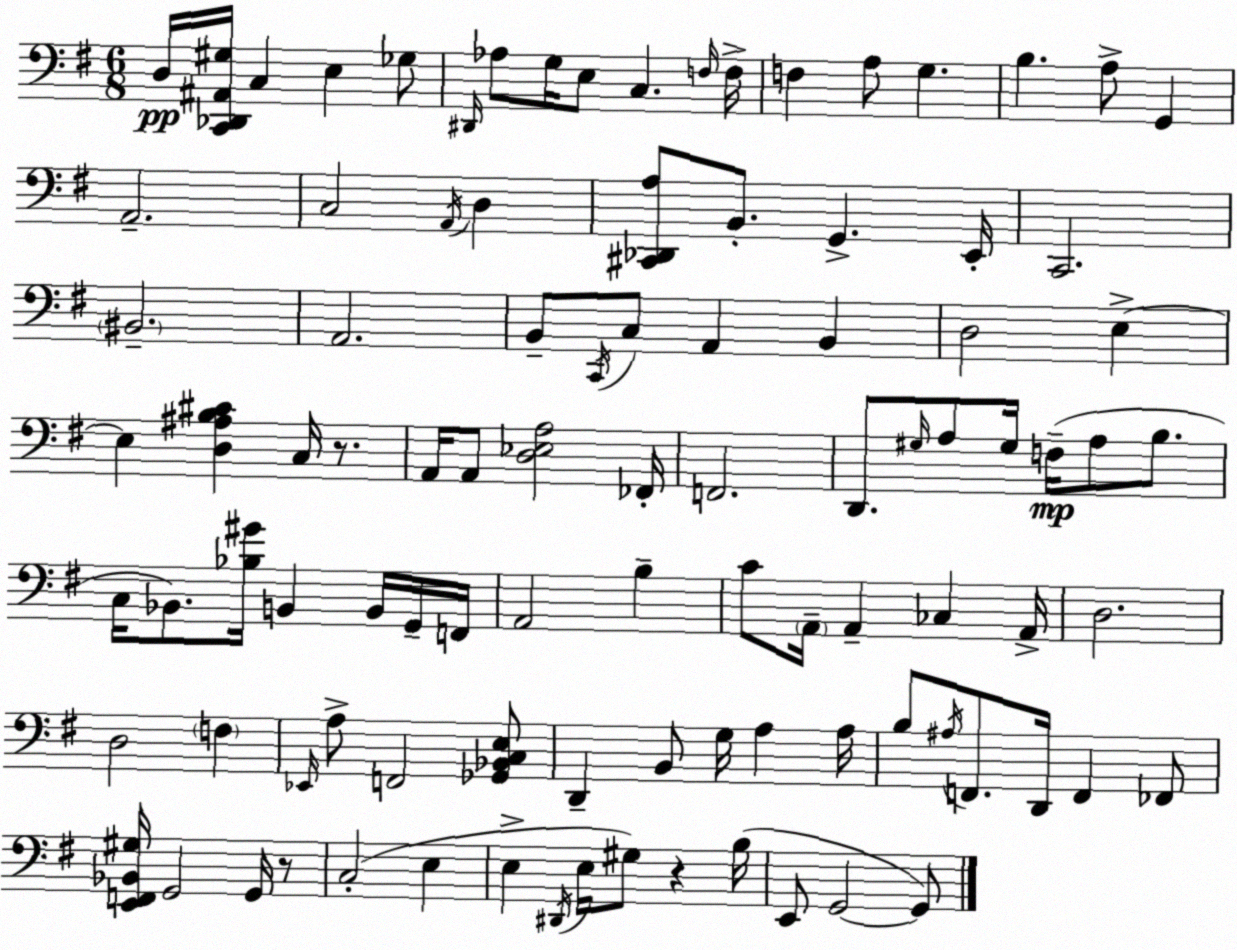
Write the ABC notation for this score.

X:1
T:
M:6/8
L:1/8
K:G clef=bass
!pp!D,/2 [C,,_D,,^A,,^G,]/2 C,2 E,2 _G, | {^D,,/2} _A, G,/2 E, C,3 {=F,/2} !accent!=F,/2 | =F,2 A, G,3 | B,3 !accent!A, G,,2 |
!tenuto!A,,6 | C,4 {/A,,/2} D,2 | [^C,,_D,,A,] .B,,3/2 !accent!G,,3 .E,,/2 | C,,6 |
!tenuto!^B,,6 | A,,6 | !tenuto!B,, {/C,,/2} C, A,,2 B,,2 | D,4 !accent!E,2- |
E,2 [D,^A,B,^C]2 =C,/2 z3/2 | A,,/2 A,, [D,_E,A,]4 ._F,,/2 | =F,,6 | D,,3/2 {^G,/2} A, ^G,/2 (!mp!!tenuto!=F,/2 A, B,3/2 |
C,/2 _B,,3/2) [_B,^G]/2 =B,,2 =B,,/2 !tenuto!=G,,/2 =F,,/2 | A,,4 !tenuto!B,2 | C !tenuto!A,,/2 !tenuto!A,,2 _C,2 !accent!A,,/2 | D,6 |
D,4 =F,2 | {_E,,/2} !accent!A, =F,,4 [_G,,_B,,C,=E,] | !tenuto!D,,2 B,, G,/2 A,2 A,/2 | B, {/^A,/2} =F,,3/2 D,,/2 =F,,2 _F,, |
[E,,=F,,_B,,^G,]/2 =G,,4 =G,,/2 z | (.C,4 E,2 | !accent!E,2 {/^D,,/2} E,/2 ^G,) z2 (B,/2 | E,, G,,4- G,,) |]